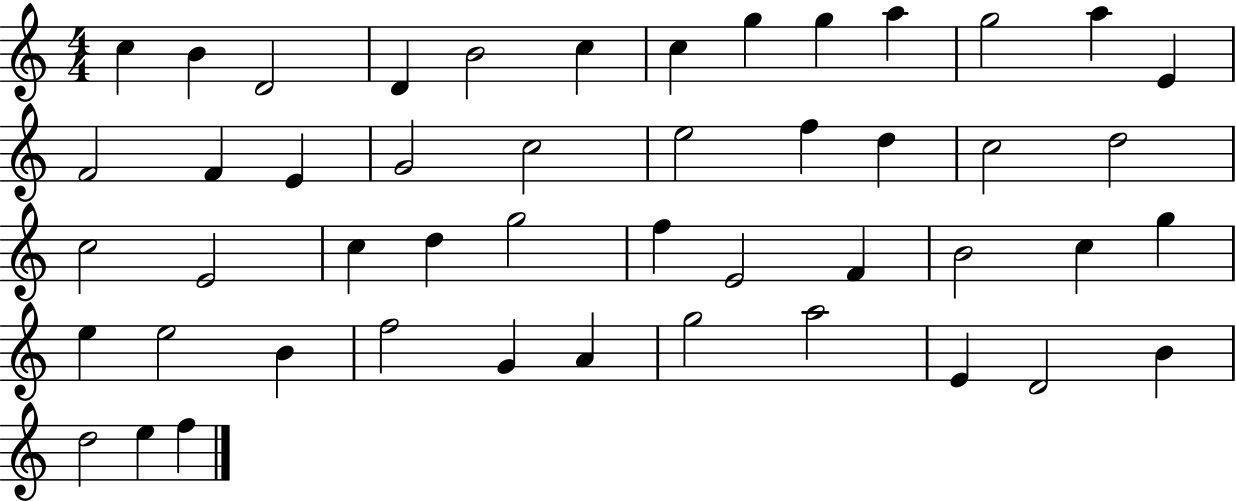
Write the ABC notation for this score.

X:1
T:
M:4/4
L:1/8
K:C
c2 B2 D4 | D2 B4 c2 | c2 g2 g2 a2 | g4 a2 E2 |
F4 F2 E2 | G4 c4 | e4 f2 d2 | c4 d4 |
c4 E4 | c2 d2 g4 | f2 E4 F2 | B4 c2 g2 |
e2 e4 B2 | f4 G2 A2 | g4 a4 | E2 D4 B2 |
d4 e2 f2 |]